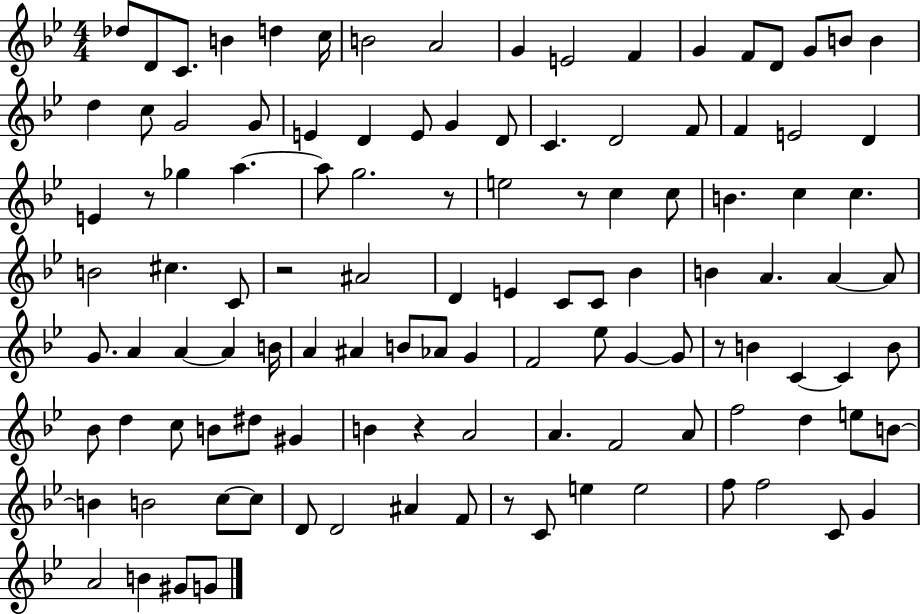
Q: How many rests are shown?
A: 7